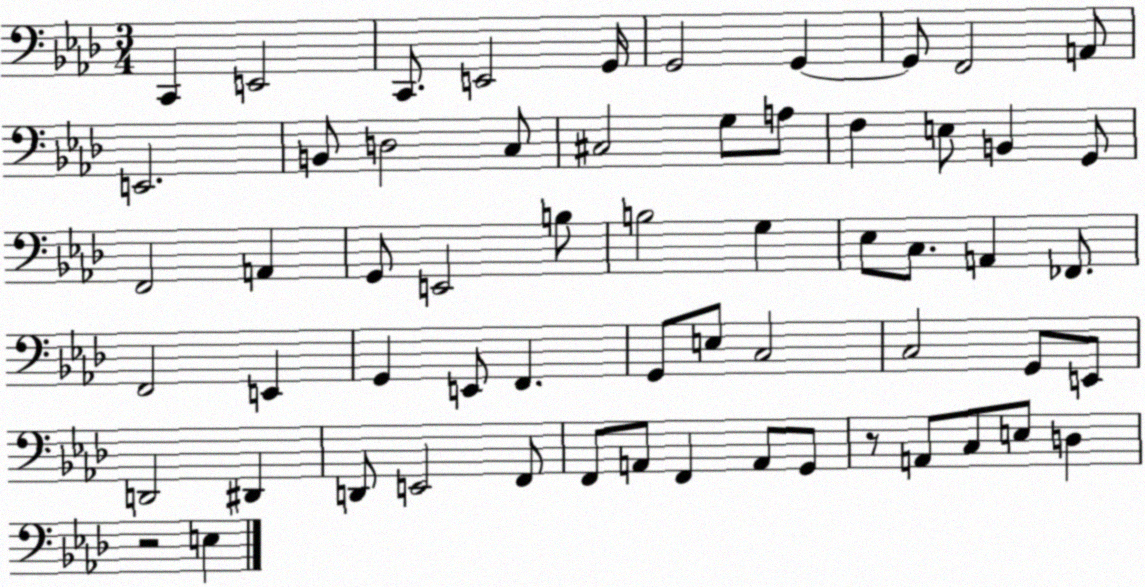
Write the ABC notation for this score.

X:1
T:
M:3/4
L:1/8
K:Ab clef=bass
C,,2 =E,,4 | C,,3/2 =E,,4 G,,/2 | G,,4 G,,2- | G,, F,,4 =A,, |
=E,,6 | =B,, =D,4 C, | ^C,4 G, =A, | F,2 =E, =B,,2 G,, |
F,,4 =A,,2 | G,, =E,,4 =B, | =B,4 G,2 | E, C,3/2 =A,,2 _F,,3/2 |
F,,4 =E,,2 | G,,2 =E,, F,,3 | G,, =E, C,4 | C,4 G,, =E,, |
=D,,4 ^D,,2 | =D,, =E,,4 F,, | F,, =A,, F,,2 =A,, G,, | z =A,, C, =E, =D,2 |
z4 =E,2 |]